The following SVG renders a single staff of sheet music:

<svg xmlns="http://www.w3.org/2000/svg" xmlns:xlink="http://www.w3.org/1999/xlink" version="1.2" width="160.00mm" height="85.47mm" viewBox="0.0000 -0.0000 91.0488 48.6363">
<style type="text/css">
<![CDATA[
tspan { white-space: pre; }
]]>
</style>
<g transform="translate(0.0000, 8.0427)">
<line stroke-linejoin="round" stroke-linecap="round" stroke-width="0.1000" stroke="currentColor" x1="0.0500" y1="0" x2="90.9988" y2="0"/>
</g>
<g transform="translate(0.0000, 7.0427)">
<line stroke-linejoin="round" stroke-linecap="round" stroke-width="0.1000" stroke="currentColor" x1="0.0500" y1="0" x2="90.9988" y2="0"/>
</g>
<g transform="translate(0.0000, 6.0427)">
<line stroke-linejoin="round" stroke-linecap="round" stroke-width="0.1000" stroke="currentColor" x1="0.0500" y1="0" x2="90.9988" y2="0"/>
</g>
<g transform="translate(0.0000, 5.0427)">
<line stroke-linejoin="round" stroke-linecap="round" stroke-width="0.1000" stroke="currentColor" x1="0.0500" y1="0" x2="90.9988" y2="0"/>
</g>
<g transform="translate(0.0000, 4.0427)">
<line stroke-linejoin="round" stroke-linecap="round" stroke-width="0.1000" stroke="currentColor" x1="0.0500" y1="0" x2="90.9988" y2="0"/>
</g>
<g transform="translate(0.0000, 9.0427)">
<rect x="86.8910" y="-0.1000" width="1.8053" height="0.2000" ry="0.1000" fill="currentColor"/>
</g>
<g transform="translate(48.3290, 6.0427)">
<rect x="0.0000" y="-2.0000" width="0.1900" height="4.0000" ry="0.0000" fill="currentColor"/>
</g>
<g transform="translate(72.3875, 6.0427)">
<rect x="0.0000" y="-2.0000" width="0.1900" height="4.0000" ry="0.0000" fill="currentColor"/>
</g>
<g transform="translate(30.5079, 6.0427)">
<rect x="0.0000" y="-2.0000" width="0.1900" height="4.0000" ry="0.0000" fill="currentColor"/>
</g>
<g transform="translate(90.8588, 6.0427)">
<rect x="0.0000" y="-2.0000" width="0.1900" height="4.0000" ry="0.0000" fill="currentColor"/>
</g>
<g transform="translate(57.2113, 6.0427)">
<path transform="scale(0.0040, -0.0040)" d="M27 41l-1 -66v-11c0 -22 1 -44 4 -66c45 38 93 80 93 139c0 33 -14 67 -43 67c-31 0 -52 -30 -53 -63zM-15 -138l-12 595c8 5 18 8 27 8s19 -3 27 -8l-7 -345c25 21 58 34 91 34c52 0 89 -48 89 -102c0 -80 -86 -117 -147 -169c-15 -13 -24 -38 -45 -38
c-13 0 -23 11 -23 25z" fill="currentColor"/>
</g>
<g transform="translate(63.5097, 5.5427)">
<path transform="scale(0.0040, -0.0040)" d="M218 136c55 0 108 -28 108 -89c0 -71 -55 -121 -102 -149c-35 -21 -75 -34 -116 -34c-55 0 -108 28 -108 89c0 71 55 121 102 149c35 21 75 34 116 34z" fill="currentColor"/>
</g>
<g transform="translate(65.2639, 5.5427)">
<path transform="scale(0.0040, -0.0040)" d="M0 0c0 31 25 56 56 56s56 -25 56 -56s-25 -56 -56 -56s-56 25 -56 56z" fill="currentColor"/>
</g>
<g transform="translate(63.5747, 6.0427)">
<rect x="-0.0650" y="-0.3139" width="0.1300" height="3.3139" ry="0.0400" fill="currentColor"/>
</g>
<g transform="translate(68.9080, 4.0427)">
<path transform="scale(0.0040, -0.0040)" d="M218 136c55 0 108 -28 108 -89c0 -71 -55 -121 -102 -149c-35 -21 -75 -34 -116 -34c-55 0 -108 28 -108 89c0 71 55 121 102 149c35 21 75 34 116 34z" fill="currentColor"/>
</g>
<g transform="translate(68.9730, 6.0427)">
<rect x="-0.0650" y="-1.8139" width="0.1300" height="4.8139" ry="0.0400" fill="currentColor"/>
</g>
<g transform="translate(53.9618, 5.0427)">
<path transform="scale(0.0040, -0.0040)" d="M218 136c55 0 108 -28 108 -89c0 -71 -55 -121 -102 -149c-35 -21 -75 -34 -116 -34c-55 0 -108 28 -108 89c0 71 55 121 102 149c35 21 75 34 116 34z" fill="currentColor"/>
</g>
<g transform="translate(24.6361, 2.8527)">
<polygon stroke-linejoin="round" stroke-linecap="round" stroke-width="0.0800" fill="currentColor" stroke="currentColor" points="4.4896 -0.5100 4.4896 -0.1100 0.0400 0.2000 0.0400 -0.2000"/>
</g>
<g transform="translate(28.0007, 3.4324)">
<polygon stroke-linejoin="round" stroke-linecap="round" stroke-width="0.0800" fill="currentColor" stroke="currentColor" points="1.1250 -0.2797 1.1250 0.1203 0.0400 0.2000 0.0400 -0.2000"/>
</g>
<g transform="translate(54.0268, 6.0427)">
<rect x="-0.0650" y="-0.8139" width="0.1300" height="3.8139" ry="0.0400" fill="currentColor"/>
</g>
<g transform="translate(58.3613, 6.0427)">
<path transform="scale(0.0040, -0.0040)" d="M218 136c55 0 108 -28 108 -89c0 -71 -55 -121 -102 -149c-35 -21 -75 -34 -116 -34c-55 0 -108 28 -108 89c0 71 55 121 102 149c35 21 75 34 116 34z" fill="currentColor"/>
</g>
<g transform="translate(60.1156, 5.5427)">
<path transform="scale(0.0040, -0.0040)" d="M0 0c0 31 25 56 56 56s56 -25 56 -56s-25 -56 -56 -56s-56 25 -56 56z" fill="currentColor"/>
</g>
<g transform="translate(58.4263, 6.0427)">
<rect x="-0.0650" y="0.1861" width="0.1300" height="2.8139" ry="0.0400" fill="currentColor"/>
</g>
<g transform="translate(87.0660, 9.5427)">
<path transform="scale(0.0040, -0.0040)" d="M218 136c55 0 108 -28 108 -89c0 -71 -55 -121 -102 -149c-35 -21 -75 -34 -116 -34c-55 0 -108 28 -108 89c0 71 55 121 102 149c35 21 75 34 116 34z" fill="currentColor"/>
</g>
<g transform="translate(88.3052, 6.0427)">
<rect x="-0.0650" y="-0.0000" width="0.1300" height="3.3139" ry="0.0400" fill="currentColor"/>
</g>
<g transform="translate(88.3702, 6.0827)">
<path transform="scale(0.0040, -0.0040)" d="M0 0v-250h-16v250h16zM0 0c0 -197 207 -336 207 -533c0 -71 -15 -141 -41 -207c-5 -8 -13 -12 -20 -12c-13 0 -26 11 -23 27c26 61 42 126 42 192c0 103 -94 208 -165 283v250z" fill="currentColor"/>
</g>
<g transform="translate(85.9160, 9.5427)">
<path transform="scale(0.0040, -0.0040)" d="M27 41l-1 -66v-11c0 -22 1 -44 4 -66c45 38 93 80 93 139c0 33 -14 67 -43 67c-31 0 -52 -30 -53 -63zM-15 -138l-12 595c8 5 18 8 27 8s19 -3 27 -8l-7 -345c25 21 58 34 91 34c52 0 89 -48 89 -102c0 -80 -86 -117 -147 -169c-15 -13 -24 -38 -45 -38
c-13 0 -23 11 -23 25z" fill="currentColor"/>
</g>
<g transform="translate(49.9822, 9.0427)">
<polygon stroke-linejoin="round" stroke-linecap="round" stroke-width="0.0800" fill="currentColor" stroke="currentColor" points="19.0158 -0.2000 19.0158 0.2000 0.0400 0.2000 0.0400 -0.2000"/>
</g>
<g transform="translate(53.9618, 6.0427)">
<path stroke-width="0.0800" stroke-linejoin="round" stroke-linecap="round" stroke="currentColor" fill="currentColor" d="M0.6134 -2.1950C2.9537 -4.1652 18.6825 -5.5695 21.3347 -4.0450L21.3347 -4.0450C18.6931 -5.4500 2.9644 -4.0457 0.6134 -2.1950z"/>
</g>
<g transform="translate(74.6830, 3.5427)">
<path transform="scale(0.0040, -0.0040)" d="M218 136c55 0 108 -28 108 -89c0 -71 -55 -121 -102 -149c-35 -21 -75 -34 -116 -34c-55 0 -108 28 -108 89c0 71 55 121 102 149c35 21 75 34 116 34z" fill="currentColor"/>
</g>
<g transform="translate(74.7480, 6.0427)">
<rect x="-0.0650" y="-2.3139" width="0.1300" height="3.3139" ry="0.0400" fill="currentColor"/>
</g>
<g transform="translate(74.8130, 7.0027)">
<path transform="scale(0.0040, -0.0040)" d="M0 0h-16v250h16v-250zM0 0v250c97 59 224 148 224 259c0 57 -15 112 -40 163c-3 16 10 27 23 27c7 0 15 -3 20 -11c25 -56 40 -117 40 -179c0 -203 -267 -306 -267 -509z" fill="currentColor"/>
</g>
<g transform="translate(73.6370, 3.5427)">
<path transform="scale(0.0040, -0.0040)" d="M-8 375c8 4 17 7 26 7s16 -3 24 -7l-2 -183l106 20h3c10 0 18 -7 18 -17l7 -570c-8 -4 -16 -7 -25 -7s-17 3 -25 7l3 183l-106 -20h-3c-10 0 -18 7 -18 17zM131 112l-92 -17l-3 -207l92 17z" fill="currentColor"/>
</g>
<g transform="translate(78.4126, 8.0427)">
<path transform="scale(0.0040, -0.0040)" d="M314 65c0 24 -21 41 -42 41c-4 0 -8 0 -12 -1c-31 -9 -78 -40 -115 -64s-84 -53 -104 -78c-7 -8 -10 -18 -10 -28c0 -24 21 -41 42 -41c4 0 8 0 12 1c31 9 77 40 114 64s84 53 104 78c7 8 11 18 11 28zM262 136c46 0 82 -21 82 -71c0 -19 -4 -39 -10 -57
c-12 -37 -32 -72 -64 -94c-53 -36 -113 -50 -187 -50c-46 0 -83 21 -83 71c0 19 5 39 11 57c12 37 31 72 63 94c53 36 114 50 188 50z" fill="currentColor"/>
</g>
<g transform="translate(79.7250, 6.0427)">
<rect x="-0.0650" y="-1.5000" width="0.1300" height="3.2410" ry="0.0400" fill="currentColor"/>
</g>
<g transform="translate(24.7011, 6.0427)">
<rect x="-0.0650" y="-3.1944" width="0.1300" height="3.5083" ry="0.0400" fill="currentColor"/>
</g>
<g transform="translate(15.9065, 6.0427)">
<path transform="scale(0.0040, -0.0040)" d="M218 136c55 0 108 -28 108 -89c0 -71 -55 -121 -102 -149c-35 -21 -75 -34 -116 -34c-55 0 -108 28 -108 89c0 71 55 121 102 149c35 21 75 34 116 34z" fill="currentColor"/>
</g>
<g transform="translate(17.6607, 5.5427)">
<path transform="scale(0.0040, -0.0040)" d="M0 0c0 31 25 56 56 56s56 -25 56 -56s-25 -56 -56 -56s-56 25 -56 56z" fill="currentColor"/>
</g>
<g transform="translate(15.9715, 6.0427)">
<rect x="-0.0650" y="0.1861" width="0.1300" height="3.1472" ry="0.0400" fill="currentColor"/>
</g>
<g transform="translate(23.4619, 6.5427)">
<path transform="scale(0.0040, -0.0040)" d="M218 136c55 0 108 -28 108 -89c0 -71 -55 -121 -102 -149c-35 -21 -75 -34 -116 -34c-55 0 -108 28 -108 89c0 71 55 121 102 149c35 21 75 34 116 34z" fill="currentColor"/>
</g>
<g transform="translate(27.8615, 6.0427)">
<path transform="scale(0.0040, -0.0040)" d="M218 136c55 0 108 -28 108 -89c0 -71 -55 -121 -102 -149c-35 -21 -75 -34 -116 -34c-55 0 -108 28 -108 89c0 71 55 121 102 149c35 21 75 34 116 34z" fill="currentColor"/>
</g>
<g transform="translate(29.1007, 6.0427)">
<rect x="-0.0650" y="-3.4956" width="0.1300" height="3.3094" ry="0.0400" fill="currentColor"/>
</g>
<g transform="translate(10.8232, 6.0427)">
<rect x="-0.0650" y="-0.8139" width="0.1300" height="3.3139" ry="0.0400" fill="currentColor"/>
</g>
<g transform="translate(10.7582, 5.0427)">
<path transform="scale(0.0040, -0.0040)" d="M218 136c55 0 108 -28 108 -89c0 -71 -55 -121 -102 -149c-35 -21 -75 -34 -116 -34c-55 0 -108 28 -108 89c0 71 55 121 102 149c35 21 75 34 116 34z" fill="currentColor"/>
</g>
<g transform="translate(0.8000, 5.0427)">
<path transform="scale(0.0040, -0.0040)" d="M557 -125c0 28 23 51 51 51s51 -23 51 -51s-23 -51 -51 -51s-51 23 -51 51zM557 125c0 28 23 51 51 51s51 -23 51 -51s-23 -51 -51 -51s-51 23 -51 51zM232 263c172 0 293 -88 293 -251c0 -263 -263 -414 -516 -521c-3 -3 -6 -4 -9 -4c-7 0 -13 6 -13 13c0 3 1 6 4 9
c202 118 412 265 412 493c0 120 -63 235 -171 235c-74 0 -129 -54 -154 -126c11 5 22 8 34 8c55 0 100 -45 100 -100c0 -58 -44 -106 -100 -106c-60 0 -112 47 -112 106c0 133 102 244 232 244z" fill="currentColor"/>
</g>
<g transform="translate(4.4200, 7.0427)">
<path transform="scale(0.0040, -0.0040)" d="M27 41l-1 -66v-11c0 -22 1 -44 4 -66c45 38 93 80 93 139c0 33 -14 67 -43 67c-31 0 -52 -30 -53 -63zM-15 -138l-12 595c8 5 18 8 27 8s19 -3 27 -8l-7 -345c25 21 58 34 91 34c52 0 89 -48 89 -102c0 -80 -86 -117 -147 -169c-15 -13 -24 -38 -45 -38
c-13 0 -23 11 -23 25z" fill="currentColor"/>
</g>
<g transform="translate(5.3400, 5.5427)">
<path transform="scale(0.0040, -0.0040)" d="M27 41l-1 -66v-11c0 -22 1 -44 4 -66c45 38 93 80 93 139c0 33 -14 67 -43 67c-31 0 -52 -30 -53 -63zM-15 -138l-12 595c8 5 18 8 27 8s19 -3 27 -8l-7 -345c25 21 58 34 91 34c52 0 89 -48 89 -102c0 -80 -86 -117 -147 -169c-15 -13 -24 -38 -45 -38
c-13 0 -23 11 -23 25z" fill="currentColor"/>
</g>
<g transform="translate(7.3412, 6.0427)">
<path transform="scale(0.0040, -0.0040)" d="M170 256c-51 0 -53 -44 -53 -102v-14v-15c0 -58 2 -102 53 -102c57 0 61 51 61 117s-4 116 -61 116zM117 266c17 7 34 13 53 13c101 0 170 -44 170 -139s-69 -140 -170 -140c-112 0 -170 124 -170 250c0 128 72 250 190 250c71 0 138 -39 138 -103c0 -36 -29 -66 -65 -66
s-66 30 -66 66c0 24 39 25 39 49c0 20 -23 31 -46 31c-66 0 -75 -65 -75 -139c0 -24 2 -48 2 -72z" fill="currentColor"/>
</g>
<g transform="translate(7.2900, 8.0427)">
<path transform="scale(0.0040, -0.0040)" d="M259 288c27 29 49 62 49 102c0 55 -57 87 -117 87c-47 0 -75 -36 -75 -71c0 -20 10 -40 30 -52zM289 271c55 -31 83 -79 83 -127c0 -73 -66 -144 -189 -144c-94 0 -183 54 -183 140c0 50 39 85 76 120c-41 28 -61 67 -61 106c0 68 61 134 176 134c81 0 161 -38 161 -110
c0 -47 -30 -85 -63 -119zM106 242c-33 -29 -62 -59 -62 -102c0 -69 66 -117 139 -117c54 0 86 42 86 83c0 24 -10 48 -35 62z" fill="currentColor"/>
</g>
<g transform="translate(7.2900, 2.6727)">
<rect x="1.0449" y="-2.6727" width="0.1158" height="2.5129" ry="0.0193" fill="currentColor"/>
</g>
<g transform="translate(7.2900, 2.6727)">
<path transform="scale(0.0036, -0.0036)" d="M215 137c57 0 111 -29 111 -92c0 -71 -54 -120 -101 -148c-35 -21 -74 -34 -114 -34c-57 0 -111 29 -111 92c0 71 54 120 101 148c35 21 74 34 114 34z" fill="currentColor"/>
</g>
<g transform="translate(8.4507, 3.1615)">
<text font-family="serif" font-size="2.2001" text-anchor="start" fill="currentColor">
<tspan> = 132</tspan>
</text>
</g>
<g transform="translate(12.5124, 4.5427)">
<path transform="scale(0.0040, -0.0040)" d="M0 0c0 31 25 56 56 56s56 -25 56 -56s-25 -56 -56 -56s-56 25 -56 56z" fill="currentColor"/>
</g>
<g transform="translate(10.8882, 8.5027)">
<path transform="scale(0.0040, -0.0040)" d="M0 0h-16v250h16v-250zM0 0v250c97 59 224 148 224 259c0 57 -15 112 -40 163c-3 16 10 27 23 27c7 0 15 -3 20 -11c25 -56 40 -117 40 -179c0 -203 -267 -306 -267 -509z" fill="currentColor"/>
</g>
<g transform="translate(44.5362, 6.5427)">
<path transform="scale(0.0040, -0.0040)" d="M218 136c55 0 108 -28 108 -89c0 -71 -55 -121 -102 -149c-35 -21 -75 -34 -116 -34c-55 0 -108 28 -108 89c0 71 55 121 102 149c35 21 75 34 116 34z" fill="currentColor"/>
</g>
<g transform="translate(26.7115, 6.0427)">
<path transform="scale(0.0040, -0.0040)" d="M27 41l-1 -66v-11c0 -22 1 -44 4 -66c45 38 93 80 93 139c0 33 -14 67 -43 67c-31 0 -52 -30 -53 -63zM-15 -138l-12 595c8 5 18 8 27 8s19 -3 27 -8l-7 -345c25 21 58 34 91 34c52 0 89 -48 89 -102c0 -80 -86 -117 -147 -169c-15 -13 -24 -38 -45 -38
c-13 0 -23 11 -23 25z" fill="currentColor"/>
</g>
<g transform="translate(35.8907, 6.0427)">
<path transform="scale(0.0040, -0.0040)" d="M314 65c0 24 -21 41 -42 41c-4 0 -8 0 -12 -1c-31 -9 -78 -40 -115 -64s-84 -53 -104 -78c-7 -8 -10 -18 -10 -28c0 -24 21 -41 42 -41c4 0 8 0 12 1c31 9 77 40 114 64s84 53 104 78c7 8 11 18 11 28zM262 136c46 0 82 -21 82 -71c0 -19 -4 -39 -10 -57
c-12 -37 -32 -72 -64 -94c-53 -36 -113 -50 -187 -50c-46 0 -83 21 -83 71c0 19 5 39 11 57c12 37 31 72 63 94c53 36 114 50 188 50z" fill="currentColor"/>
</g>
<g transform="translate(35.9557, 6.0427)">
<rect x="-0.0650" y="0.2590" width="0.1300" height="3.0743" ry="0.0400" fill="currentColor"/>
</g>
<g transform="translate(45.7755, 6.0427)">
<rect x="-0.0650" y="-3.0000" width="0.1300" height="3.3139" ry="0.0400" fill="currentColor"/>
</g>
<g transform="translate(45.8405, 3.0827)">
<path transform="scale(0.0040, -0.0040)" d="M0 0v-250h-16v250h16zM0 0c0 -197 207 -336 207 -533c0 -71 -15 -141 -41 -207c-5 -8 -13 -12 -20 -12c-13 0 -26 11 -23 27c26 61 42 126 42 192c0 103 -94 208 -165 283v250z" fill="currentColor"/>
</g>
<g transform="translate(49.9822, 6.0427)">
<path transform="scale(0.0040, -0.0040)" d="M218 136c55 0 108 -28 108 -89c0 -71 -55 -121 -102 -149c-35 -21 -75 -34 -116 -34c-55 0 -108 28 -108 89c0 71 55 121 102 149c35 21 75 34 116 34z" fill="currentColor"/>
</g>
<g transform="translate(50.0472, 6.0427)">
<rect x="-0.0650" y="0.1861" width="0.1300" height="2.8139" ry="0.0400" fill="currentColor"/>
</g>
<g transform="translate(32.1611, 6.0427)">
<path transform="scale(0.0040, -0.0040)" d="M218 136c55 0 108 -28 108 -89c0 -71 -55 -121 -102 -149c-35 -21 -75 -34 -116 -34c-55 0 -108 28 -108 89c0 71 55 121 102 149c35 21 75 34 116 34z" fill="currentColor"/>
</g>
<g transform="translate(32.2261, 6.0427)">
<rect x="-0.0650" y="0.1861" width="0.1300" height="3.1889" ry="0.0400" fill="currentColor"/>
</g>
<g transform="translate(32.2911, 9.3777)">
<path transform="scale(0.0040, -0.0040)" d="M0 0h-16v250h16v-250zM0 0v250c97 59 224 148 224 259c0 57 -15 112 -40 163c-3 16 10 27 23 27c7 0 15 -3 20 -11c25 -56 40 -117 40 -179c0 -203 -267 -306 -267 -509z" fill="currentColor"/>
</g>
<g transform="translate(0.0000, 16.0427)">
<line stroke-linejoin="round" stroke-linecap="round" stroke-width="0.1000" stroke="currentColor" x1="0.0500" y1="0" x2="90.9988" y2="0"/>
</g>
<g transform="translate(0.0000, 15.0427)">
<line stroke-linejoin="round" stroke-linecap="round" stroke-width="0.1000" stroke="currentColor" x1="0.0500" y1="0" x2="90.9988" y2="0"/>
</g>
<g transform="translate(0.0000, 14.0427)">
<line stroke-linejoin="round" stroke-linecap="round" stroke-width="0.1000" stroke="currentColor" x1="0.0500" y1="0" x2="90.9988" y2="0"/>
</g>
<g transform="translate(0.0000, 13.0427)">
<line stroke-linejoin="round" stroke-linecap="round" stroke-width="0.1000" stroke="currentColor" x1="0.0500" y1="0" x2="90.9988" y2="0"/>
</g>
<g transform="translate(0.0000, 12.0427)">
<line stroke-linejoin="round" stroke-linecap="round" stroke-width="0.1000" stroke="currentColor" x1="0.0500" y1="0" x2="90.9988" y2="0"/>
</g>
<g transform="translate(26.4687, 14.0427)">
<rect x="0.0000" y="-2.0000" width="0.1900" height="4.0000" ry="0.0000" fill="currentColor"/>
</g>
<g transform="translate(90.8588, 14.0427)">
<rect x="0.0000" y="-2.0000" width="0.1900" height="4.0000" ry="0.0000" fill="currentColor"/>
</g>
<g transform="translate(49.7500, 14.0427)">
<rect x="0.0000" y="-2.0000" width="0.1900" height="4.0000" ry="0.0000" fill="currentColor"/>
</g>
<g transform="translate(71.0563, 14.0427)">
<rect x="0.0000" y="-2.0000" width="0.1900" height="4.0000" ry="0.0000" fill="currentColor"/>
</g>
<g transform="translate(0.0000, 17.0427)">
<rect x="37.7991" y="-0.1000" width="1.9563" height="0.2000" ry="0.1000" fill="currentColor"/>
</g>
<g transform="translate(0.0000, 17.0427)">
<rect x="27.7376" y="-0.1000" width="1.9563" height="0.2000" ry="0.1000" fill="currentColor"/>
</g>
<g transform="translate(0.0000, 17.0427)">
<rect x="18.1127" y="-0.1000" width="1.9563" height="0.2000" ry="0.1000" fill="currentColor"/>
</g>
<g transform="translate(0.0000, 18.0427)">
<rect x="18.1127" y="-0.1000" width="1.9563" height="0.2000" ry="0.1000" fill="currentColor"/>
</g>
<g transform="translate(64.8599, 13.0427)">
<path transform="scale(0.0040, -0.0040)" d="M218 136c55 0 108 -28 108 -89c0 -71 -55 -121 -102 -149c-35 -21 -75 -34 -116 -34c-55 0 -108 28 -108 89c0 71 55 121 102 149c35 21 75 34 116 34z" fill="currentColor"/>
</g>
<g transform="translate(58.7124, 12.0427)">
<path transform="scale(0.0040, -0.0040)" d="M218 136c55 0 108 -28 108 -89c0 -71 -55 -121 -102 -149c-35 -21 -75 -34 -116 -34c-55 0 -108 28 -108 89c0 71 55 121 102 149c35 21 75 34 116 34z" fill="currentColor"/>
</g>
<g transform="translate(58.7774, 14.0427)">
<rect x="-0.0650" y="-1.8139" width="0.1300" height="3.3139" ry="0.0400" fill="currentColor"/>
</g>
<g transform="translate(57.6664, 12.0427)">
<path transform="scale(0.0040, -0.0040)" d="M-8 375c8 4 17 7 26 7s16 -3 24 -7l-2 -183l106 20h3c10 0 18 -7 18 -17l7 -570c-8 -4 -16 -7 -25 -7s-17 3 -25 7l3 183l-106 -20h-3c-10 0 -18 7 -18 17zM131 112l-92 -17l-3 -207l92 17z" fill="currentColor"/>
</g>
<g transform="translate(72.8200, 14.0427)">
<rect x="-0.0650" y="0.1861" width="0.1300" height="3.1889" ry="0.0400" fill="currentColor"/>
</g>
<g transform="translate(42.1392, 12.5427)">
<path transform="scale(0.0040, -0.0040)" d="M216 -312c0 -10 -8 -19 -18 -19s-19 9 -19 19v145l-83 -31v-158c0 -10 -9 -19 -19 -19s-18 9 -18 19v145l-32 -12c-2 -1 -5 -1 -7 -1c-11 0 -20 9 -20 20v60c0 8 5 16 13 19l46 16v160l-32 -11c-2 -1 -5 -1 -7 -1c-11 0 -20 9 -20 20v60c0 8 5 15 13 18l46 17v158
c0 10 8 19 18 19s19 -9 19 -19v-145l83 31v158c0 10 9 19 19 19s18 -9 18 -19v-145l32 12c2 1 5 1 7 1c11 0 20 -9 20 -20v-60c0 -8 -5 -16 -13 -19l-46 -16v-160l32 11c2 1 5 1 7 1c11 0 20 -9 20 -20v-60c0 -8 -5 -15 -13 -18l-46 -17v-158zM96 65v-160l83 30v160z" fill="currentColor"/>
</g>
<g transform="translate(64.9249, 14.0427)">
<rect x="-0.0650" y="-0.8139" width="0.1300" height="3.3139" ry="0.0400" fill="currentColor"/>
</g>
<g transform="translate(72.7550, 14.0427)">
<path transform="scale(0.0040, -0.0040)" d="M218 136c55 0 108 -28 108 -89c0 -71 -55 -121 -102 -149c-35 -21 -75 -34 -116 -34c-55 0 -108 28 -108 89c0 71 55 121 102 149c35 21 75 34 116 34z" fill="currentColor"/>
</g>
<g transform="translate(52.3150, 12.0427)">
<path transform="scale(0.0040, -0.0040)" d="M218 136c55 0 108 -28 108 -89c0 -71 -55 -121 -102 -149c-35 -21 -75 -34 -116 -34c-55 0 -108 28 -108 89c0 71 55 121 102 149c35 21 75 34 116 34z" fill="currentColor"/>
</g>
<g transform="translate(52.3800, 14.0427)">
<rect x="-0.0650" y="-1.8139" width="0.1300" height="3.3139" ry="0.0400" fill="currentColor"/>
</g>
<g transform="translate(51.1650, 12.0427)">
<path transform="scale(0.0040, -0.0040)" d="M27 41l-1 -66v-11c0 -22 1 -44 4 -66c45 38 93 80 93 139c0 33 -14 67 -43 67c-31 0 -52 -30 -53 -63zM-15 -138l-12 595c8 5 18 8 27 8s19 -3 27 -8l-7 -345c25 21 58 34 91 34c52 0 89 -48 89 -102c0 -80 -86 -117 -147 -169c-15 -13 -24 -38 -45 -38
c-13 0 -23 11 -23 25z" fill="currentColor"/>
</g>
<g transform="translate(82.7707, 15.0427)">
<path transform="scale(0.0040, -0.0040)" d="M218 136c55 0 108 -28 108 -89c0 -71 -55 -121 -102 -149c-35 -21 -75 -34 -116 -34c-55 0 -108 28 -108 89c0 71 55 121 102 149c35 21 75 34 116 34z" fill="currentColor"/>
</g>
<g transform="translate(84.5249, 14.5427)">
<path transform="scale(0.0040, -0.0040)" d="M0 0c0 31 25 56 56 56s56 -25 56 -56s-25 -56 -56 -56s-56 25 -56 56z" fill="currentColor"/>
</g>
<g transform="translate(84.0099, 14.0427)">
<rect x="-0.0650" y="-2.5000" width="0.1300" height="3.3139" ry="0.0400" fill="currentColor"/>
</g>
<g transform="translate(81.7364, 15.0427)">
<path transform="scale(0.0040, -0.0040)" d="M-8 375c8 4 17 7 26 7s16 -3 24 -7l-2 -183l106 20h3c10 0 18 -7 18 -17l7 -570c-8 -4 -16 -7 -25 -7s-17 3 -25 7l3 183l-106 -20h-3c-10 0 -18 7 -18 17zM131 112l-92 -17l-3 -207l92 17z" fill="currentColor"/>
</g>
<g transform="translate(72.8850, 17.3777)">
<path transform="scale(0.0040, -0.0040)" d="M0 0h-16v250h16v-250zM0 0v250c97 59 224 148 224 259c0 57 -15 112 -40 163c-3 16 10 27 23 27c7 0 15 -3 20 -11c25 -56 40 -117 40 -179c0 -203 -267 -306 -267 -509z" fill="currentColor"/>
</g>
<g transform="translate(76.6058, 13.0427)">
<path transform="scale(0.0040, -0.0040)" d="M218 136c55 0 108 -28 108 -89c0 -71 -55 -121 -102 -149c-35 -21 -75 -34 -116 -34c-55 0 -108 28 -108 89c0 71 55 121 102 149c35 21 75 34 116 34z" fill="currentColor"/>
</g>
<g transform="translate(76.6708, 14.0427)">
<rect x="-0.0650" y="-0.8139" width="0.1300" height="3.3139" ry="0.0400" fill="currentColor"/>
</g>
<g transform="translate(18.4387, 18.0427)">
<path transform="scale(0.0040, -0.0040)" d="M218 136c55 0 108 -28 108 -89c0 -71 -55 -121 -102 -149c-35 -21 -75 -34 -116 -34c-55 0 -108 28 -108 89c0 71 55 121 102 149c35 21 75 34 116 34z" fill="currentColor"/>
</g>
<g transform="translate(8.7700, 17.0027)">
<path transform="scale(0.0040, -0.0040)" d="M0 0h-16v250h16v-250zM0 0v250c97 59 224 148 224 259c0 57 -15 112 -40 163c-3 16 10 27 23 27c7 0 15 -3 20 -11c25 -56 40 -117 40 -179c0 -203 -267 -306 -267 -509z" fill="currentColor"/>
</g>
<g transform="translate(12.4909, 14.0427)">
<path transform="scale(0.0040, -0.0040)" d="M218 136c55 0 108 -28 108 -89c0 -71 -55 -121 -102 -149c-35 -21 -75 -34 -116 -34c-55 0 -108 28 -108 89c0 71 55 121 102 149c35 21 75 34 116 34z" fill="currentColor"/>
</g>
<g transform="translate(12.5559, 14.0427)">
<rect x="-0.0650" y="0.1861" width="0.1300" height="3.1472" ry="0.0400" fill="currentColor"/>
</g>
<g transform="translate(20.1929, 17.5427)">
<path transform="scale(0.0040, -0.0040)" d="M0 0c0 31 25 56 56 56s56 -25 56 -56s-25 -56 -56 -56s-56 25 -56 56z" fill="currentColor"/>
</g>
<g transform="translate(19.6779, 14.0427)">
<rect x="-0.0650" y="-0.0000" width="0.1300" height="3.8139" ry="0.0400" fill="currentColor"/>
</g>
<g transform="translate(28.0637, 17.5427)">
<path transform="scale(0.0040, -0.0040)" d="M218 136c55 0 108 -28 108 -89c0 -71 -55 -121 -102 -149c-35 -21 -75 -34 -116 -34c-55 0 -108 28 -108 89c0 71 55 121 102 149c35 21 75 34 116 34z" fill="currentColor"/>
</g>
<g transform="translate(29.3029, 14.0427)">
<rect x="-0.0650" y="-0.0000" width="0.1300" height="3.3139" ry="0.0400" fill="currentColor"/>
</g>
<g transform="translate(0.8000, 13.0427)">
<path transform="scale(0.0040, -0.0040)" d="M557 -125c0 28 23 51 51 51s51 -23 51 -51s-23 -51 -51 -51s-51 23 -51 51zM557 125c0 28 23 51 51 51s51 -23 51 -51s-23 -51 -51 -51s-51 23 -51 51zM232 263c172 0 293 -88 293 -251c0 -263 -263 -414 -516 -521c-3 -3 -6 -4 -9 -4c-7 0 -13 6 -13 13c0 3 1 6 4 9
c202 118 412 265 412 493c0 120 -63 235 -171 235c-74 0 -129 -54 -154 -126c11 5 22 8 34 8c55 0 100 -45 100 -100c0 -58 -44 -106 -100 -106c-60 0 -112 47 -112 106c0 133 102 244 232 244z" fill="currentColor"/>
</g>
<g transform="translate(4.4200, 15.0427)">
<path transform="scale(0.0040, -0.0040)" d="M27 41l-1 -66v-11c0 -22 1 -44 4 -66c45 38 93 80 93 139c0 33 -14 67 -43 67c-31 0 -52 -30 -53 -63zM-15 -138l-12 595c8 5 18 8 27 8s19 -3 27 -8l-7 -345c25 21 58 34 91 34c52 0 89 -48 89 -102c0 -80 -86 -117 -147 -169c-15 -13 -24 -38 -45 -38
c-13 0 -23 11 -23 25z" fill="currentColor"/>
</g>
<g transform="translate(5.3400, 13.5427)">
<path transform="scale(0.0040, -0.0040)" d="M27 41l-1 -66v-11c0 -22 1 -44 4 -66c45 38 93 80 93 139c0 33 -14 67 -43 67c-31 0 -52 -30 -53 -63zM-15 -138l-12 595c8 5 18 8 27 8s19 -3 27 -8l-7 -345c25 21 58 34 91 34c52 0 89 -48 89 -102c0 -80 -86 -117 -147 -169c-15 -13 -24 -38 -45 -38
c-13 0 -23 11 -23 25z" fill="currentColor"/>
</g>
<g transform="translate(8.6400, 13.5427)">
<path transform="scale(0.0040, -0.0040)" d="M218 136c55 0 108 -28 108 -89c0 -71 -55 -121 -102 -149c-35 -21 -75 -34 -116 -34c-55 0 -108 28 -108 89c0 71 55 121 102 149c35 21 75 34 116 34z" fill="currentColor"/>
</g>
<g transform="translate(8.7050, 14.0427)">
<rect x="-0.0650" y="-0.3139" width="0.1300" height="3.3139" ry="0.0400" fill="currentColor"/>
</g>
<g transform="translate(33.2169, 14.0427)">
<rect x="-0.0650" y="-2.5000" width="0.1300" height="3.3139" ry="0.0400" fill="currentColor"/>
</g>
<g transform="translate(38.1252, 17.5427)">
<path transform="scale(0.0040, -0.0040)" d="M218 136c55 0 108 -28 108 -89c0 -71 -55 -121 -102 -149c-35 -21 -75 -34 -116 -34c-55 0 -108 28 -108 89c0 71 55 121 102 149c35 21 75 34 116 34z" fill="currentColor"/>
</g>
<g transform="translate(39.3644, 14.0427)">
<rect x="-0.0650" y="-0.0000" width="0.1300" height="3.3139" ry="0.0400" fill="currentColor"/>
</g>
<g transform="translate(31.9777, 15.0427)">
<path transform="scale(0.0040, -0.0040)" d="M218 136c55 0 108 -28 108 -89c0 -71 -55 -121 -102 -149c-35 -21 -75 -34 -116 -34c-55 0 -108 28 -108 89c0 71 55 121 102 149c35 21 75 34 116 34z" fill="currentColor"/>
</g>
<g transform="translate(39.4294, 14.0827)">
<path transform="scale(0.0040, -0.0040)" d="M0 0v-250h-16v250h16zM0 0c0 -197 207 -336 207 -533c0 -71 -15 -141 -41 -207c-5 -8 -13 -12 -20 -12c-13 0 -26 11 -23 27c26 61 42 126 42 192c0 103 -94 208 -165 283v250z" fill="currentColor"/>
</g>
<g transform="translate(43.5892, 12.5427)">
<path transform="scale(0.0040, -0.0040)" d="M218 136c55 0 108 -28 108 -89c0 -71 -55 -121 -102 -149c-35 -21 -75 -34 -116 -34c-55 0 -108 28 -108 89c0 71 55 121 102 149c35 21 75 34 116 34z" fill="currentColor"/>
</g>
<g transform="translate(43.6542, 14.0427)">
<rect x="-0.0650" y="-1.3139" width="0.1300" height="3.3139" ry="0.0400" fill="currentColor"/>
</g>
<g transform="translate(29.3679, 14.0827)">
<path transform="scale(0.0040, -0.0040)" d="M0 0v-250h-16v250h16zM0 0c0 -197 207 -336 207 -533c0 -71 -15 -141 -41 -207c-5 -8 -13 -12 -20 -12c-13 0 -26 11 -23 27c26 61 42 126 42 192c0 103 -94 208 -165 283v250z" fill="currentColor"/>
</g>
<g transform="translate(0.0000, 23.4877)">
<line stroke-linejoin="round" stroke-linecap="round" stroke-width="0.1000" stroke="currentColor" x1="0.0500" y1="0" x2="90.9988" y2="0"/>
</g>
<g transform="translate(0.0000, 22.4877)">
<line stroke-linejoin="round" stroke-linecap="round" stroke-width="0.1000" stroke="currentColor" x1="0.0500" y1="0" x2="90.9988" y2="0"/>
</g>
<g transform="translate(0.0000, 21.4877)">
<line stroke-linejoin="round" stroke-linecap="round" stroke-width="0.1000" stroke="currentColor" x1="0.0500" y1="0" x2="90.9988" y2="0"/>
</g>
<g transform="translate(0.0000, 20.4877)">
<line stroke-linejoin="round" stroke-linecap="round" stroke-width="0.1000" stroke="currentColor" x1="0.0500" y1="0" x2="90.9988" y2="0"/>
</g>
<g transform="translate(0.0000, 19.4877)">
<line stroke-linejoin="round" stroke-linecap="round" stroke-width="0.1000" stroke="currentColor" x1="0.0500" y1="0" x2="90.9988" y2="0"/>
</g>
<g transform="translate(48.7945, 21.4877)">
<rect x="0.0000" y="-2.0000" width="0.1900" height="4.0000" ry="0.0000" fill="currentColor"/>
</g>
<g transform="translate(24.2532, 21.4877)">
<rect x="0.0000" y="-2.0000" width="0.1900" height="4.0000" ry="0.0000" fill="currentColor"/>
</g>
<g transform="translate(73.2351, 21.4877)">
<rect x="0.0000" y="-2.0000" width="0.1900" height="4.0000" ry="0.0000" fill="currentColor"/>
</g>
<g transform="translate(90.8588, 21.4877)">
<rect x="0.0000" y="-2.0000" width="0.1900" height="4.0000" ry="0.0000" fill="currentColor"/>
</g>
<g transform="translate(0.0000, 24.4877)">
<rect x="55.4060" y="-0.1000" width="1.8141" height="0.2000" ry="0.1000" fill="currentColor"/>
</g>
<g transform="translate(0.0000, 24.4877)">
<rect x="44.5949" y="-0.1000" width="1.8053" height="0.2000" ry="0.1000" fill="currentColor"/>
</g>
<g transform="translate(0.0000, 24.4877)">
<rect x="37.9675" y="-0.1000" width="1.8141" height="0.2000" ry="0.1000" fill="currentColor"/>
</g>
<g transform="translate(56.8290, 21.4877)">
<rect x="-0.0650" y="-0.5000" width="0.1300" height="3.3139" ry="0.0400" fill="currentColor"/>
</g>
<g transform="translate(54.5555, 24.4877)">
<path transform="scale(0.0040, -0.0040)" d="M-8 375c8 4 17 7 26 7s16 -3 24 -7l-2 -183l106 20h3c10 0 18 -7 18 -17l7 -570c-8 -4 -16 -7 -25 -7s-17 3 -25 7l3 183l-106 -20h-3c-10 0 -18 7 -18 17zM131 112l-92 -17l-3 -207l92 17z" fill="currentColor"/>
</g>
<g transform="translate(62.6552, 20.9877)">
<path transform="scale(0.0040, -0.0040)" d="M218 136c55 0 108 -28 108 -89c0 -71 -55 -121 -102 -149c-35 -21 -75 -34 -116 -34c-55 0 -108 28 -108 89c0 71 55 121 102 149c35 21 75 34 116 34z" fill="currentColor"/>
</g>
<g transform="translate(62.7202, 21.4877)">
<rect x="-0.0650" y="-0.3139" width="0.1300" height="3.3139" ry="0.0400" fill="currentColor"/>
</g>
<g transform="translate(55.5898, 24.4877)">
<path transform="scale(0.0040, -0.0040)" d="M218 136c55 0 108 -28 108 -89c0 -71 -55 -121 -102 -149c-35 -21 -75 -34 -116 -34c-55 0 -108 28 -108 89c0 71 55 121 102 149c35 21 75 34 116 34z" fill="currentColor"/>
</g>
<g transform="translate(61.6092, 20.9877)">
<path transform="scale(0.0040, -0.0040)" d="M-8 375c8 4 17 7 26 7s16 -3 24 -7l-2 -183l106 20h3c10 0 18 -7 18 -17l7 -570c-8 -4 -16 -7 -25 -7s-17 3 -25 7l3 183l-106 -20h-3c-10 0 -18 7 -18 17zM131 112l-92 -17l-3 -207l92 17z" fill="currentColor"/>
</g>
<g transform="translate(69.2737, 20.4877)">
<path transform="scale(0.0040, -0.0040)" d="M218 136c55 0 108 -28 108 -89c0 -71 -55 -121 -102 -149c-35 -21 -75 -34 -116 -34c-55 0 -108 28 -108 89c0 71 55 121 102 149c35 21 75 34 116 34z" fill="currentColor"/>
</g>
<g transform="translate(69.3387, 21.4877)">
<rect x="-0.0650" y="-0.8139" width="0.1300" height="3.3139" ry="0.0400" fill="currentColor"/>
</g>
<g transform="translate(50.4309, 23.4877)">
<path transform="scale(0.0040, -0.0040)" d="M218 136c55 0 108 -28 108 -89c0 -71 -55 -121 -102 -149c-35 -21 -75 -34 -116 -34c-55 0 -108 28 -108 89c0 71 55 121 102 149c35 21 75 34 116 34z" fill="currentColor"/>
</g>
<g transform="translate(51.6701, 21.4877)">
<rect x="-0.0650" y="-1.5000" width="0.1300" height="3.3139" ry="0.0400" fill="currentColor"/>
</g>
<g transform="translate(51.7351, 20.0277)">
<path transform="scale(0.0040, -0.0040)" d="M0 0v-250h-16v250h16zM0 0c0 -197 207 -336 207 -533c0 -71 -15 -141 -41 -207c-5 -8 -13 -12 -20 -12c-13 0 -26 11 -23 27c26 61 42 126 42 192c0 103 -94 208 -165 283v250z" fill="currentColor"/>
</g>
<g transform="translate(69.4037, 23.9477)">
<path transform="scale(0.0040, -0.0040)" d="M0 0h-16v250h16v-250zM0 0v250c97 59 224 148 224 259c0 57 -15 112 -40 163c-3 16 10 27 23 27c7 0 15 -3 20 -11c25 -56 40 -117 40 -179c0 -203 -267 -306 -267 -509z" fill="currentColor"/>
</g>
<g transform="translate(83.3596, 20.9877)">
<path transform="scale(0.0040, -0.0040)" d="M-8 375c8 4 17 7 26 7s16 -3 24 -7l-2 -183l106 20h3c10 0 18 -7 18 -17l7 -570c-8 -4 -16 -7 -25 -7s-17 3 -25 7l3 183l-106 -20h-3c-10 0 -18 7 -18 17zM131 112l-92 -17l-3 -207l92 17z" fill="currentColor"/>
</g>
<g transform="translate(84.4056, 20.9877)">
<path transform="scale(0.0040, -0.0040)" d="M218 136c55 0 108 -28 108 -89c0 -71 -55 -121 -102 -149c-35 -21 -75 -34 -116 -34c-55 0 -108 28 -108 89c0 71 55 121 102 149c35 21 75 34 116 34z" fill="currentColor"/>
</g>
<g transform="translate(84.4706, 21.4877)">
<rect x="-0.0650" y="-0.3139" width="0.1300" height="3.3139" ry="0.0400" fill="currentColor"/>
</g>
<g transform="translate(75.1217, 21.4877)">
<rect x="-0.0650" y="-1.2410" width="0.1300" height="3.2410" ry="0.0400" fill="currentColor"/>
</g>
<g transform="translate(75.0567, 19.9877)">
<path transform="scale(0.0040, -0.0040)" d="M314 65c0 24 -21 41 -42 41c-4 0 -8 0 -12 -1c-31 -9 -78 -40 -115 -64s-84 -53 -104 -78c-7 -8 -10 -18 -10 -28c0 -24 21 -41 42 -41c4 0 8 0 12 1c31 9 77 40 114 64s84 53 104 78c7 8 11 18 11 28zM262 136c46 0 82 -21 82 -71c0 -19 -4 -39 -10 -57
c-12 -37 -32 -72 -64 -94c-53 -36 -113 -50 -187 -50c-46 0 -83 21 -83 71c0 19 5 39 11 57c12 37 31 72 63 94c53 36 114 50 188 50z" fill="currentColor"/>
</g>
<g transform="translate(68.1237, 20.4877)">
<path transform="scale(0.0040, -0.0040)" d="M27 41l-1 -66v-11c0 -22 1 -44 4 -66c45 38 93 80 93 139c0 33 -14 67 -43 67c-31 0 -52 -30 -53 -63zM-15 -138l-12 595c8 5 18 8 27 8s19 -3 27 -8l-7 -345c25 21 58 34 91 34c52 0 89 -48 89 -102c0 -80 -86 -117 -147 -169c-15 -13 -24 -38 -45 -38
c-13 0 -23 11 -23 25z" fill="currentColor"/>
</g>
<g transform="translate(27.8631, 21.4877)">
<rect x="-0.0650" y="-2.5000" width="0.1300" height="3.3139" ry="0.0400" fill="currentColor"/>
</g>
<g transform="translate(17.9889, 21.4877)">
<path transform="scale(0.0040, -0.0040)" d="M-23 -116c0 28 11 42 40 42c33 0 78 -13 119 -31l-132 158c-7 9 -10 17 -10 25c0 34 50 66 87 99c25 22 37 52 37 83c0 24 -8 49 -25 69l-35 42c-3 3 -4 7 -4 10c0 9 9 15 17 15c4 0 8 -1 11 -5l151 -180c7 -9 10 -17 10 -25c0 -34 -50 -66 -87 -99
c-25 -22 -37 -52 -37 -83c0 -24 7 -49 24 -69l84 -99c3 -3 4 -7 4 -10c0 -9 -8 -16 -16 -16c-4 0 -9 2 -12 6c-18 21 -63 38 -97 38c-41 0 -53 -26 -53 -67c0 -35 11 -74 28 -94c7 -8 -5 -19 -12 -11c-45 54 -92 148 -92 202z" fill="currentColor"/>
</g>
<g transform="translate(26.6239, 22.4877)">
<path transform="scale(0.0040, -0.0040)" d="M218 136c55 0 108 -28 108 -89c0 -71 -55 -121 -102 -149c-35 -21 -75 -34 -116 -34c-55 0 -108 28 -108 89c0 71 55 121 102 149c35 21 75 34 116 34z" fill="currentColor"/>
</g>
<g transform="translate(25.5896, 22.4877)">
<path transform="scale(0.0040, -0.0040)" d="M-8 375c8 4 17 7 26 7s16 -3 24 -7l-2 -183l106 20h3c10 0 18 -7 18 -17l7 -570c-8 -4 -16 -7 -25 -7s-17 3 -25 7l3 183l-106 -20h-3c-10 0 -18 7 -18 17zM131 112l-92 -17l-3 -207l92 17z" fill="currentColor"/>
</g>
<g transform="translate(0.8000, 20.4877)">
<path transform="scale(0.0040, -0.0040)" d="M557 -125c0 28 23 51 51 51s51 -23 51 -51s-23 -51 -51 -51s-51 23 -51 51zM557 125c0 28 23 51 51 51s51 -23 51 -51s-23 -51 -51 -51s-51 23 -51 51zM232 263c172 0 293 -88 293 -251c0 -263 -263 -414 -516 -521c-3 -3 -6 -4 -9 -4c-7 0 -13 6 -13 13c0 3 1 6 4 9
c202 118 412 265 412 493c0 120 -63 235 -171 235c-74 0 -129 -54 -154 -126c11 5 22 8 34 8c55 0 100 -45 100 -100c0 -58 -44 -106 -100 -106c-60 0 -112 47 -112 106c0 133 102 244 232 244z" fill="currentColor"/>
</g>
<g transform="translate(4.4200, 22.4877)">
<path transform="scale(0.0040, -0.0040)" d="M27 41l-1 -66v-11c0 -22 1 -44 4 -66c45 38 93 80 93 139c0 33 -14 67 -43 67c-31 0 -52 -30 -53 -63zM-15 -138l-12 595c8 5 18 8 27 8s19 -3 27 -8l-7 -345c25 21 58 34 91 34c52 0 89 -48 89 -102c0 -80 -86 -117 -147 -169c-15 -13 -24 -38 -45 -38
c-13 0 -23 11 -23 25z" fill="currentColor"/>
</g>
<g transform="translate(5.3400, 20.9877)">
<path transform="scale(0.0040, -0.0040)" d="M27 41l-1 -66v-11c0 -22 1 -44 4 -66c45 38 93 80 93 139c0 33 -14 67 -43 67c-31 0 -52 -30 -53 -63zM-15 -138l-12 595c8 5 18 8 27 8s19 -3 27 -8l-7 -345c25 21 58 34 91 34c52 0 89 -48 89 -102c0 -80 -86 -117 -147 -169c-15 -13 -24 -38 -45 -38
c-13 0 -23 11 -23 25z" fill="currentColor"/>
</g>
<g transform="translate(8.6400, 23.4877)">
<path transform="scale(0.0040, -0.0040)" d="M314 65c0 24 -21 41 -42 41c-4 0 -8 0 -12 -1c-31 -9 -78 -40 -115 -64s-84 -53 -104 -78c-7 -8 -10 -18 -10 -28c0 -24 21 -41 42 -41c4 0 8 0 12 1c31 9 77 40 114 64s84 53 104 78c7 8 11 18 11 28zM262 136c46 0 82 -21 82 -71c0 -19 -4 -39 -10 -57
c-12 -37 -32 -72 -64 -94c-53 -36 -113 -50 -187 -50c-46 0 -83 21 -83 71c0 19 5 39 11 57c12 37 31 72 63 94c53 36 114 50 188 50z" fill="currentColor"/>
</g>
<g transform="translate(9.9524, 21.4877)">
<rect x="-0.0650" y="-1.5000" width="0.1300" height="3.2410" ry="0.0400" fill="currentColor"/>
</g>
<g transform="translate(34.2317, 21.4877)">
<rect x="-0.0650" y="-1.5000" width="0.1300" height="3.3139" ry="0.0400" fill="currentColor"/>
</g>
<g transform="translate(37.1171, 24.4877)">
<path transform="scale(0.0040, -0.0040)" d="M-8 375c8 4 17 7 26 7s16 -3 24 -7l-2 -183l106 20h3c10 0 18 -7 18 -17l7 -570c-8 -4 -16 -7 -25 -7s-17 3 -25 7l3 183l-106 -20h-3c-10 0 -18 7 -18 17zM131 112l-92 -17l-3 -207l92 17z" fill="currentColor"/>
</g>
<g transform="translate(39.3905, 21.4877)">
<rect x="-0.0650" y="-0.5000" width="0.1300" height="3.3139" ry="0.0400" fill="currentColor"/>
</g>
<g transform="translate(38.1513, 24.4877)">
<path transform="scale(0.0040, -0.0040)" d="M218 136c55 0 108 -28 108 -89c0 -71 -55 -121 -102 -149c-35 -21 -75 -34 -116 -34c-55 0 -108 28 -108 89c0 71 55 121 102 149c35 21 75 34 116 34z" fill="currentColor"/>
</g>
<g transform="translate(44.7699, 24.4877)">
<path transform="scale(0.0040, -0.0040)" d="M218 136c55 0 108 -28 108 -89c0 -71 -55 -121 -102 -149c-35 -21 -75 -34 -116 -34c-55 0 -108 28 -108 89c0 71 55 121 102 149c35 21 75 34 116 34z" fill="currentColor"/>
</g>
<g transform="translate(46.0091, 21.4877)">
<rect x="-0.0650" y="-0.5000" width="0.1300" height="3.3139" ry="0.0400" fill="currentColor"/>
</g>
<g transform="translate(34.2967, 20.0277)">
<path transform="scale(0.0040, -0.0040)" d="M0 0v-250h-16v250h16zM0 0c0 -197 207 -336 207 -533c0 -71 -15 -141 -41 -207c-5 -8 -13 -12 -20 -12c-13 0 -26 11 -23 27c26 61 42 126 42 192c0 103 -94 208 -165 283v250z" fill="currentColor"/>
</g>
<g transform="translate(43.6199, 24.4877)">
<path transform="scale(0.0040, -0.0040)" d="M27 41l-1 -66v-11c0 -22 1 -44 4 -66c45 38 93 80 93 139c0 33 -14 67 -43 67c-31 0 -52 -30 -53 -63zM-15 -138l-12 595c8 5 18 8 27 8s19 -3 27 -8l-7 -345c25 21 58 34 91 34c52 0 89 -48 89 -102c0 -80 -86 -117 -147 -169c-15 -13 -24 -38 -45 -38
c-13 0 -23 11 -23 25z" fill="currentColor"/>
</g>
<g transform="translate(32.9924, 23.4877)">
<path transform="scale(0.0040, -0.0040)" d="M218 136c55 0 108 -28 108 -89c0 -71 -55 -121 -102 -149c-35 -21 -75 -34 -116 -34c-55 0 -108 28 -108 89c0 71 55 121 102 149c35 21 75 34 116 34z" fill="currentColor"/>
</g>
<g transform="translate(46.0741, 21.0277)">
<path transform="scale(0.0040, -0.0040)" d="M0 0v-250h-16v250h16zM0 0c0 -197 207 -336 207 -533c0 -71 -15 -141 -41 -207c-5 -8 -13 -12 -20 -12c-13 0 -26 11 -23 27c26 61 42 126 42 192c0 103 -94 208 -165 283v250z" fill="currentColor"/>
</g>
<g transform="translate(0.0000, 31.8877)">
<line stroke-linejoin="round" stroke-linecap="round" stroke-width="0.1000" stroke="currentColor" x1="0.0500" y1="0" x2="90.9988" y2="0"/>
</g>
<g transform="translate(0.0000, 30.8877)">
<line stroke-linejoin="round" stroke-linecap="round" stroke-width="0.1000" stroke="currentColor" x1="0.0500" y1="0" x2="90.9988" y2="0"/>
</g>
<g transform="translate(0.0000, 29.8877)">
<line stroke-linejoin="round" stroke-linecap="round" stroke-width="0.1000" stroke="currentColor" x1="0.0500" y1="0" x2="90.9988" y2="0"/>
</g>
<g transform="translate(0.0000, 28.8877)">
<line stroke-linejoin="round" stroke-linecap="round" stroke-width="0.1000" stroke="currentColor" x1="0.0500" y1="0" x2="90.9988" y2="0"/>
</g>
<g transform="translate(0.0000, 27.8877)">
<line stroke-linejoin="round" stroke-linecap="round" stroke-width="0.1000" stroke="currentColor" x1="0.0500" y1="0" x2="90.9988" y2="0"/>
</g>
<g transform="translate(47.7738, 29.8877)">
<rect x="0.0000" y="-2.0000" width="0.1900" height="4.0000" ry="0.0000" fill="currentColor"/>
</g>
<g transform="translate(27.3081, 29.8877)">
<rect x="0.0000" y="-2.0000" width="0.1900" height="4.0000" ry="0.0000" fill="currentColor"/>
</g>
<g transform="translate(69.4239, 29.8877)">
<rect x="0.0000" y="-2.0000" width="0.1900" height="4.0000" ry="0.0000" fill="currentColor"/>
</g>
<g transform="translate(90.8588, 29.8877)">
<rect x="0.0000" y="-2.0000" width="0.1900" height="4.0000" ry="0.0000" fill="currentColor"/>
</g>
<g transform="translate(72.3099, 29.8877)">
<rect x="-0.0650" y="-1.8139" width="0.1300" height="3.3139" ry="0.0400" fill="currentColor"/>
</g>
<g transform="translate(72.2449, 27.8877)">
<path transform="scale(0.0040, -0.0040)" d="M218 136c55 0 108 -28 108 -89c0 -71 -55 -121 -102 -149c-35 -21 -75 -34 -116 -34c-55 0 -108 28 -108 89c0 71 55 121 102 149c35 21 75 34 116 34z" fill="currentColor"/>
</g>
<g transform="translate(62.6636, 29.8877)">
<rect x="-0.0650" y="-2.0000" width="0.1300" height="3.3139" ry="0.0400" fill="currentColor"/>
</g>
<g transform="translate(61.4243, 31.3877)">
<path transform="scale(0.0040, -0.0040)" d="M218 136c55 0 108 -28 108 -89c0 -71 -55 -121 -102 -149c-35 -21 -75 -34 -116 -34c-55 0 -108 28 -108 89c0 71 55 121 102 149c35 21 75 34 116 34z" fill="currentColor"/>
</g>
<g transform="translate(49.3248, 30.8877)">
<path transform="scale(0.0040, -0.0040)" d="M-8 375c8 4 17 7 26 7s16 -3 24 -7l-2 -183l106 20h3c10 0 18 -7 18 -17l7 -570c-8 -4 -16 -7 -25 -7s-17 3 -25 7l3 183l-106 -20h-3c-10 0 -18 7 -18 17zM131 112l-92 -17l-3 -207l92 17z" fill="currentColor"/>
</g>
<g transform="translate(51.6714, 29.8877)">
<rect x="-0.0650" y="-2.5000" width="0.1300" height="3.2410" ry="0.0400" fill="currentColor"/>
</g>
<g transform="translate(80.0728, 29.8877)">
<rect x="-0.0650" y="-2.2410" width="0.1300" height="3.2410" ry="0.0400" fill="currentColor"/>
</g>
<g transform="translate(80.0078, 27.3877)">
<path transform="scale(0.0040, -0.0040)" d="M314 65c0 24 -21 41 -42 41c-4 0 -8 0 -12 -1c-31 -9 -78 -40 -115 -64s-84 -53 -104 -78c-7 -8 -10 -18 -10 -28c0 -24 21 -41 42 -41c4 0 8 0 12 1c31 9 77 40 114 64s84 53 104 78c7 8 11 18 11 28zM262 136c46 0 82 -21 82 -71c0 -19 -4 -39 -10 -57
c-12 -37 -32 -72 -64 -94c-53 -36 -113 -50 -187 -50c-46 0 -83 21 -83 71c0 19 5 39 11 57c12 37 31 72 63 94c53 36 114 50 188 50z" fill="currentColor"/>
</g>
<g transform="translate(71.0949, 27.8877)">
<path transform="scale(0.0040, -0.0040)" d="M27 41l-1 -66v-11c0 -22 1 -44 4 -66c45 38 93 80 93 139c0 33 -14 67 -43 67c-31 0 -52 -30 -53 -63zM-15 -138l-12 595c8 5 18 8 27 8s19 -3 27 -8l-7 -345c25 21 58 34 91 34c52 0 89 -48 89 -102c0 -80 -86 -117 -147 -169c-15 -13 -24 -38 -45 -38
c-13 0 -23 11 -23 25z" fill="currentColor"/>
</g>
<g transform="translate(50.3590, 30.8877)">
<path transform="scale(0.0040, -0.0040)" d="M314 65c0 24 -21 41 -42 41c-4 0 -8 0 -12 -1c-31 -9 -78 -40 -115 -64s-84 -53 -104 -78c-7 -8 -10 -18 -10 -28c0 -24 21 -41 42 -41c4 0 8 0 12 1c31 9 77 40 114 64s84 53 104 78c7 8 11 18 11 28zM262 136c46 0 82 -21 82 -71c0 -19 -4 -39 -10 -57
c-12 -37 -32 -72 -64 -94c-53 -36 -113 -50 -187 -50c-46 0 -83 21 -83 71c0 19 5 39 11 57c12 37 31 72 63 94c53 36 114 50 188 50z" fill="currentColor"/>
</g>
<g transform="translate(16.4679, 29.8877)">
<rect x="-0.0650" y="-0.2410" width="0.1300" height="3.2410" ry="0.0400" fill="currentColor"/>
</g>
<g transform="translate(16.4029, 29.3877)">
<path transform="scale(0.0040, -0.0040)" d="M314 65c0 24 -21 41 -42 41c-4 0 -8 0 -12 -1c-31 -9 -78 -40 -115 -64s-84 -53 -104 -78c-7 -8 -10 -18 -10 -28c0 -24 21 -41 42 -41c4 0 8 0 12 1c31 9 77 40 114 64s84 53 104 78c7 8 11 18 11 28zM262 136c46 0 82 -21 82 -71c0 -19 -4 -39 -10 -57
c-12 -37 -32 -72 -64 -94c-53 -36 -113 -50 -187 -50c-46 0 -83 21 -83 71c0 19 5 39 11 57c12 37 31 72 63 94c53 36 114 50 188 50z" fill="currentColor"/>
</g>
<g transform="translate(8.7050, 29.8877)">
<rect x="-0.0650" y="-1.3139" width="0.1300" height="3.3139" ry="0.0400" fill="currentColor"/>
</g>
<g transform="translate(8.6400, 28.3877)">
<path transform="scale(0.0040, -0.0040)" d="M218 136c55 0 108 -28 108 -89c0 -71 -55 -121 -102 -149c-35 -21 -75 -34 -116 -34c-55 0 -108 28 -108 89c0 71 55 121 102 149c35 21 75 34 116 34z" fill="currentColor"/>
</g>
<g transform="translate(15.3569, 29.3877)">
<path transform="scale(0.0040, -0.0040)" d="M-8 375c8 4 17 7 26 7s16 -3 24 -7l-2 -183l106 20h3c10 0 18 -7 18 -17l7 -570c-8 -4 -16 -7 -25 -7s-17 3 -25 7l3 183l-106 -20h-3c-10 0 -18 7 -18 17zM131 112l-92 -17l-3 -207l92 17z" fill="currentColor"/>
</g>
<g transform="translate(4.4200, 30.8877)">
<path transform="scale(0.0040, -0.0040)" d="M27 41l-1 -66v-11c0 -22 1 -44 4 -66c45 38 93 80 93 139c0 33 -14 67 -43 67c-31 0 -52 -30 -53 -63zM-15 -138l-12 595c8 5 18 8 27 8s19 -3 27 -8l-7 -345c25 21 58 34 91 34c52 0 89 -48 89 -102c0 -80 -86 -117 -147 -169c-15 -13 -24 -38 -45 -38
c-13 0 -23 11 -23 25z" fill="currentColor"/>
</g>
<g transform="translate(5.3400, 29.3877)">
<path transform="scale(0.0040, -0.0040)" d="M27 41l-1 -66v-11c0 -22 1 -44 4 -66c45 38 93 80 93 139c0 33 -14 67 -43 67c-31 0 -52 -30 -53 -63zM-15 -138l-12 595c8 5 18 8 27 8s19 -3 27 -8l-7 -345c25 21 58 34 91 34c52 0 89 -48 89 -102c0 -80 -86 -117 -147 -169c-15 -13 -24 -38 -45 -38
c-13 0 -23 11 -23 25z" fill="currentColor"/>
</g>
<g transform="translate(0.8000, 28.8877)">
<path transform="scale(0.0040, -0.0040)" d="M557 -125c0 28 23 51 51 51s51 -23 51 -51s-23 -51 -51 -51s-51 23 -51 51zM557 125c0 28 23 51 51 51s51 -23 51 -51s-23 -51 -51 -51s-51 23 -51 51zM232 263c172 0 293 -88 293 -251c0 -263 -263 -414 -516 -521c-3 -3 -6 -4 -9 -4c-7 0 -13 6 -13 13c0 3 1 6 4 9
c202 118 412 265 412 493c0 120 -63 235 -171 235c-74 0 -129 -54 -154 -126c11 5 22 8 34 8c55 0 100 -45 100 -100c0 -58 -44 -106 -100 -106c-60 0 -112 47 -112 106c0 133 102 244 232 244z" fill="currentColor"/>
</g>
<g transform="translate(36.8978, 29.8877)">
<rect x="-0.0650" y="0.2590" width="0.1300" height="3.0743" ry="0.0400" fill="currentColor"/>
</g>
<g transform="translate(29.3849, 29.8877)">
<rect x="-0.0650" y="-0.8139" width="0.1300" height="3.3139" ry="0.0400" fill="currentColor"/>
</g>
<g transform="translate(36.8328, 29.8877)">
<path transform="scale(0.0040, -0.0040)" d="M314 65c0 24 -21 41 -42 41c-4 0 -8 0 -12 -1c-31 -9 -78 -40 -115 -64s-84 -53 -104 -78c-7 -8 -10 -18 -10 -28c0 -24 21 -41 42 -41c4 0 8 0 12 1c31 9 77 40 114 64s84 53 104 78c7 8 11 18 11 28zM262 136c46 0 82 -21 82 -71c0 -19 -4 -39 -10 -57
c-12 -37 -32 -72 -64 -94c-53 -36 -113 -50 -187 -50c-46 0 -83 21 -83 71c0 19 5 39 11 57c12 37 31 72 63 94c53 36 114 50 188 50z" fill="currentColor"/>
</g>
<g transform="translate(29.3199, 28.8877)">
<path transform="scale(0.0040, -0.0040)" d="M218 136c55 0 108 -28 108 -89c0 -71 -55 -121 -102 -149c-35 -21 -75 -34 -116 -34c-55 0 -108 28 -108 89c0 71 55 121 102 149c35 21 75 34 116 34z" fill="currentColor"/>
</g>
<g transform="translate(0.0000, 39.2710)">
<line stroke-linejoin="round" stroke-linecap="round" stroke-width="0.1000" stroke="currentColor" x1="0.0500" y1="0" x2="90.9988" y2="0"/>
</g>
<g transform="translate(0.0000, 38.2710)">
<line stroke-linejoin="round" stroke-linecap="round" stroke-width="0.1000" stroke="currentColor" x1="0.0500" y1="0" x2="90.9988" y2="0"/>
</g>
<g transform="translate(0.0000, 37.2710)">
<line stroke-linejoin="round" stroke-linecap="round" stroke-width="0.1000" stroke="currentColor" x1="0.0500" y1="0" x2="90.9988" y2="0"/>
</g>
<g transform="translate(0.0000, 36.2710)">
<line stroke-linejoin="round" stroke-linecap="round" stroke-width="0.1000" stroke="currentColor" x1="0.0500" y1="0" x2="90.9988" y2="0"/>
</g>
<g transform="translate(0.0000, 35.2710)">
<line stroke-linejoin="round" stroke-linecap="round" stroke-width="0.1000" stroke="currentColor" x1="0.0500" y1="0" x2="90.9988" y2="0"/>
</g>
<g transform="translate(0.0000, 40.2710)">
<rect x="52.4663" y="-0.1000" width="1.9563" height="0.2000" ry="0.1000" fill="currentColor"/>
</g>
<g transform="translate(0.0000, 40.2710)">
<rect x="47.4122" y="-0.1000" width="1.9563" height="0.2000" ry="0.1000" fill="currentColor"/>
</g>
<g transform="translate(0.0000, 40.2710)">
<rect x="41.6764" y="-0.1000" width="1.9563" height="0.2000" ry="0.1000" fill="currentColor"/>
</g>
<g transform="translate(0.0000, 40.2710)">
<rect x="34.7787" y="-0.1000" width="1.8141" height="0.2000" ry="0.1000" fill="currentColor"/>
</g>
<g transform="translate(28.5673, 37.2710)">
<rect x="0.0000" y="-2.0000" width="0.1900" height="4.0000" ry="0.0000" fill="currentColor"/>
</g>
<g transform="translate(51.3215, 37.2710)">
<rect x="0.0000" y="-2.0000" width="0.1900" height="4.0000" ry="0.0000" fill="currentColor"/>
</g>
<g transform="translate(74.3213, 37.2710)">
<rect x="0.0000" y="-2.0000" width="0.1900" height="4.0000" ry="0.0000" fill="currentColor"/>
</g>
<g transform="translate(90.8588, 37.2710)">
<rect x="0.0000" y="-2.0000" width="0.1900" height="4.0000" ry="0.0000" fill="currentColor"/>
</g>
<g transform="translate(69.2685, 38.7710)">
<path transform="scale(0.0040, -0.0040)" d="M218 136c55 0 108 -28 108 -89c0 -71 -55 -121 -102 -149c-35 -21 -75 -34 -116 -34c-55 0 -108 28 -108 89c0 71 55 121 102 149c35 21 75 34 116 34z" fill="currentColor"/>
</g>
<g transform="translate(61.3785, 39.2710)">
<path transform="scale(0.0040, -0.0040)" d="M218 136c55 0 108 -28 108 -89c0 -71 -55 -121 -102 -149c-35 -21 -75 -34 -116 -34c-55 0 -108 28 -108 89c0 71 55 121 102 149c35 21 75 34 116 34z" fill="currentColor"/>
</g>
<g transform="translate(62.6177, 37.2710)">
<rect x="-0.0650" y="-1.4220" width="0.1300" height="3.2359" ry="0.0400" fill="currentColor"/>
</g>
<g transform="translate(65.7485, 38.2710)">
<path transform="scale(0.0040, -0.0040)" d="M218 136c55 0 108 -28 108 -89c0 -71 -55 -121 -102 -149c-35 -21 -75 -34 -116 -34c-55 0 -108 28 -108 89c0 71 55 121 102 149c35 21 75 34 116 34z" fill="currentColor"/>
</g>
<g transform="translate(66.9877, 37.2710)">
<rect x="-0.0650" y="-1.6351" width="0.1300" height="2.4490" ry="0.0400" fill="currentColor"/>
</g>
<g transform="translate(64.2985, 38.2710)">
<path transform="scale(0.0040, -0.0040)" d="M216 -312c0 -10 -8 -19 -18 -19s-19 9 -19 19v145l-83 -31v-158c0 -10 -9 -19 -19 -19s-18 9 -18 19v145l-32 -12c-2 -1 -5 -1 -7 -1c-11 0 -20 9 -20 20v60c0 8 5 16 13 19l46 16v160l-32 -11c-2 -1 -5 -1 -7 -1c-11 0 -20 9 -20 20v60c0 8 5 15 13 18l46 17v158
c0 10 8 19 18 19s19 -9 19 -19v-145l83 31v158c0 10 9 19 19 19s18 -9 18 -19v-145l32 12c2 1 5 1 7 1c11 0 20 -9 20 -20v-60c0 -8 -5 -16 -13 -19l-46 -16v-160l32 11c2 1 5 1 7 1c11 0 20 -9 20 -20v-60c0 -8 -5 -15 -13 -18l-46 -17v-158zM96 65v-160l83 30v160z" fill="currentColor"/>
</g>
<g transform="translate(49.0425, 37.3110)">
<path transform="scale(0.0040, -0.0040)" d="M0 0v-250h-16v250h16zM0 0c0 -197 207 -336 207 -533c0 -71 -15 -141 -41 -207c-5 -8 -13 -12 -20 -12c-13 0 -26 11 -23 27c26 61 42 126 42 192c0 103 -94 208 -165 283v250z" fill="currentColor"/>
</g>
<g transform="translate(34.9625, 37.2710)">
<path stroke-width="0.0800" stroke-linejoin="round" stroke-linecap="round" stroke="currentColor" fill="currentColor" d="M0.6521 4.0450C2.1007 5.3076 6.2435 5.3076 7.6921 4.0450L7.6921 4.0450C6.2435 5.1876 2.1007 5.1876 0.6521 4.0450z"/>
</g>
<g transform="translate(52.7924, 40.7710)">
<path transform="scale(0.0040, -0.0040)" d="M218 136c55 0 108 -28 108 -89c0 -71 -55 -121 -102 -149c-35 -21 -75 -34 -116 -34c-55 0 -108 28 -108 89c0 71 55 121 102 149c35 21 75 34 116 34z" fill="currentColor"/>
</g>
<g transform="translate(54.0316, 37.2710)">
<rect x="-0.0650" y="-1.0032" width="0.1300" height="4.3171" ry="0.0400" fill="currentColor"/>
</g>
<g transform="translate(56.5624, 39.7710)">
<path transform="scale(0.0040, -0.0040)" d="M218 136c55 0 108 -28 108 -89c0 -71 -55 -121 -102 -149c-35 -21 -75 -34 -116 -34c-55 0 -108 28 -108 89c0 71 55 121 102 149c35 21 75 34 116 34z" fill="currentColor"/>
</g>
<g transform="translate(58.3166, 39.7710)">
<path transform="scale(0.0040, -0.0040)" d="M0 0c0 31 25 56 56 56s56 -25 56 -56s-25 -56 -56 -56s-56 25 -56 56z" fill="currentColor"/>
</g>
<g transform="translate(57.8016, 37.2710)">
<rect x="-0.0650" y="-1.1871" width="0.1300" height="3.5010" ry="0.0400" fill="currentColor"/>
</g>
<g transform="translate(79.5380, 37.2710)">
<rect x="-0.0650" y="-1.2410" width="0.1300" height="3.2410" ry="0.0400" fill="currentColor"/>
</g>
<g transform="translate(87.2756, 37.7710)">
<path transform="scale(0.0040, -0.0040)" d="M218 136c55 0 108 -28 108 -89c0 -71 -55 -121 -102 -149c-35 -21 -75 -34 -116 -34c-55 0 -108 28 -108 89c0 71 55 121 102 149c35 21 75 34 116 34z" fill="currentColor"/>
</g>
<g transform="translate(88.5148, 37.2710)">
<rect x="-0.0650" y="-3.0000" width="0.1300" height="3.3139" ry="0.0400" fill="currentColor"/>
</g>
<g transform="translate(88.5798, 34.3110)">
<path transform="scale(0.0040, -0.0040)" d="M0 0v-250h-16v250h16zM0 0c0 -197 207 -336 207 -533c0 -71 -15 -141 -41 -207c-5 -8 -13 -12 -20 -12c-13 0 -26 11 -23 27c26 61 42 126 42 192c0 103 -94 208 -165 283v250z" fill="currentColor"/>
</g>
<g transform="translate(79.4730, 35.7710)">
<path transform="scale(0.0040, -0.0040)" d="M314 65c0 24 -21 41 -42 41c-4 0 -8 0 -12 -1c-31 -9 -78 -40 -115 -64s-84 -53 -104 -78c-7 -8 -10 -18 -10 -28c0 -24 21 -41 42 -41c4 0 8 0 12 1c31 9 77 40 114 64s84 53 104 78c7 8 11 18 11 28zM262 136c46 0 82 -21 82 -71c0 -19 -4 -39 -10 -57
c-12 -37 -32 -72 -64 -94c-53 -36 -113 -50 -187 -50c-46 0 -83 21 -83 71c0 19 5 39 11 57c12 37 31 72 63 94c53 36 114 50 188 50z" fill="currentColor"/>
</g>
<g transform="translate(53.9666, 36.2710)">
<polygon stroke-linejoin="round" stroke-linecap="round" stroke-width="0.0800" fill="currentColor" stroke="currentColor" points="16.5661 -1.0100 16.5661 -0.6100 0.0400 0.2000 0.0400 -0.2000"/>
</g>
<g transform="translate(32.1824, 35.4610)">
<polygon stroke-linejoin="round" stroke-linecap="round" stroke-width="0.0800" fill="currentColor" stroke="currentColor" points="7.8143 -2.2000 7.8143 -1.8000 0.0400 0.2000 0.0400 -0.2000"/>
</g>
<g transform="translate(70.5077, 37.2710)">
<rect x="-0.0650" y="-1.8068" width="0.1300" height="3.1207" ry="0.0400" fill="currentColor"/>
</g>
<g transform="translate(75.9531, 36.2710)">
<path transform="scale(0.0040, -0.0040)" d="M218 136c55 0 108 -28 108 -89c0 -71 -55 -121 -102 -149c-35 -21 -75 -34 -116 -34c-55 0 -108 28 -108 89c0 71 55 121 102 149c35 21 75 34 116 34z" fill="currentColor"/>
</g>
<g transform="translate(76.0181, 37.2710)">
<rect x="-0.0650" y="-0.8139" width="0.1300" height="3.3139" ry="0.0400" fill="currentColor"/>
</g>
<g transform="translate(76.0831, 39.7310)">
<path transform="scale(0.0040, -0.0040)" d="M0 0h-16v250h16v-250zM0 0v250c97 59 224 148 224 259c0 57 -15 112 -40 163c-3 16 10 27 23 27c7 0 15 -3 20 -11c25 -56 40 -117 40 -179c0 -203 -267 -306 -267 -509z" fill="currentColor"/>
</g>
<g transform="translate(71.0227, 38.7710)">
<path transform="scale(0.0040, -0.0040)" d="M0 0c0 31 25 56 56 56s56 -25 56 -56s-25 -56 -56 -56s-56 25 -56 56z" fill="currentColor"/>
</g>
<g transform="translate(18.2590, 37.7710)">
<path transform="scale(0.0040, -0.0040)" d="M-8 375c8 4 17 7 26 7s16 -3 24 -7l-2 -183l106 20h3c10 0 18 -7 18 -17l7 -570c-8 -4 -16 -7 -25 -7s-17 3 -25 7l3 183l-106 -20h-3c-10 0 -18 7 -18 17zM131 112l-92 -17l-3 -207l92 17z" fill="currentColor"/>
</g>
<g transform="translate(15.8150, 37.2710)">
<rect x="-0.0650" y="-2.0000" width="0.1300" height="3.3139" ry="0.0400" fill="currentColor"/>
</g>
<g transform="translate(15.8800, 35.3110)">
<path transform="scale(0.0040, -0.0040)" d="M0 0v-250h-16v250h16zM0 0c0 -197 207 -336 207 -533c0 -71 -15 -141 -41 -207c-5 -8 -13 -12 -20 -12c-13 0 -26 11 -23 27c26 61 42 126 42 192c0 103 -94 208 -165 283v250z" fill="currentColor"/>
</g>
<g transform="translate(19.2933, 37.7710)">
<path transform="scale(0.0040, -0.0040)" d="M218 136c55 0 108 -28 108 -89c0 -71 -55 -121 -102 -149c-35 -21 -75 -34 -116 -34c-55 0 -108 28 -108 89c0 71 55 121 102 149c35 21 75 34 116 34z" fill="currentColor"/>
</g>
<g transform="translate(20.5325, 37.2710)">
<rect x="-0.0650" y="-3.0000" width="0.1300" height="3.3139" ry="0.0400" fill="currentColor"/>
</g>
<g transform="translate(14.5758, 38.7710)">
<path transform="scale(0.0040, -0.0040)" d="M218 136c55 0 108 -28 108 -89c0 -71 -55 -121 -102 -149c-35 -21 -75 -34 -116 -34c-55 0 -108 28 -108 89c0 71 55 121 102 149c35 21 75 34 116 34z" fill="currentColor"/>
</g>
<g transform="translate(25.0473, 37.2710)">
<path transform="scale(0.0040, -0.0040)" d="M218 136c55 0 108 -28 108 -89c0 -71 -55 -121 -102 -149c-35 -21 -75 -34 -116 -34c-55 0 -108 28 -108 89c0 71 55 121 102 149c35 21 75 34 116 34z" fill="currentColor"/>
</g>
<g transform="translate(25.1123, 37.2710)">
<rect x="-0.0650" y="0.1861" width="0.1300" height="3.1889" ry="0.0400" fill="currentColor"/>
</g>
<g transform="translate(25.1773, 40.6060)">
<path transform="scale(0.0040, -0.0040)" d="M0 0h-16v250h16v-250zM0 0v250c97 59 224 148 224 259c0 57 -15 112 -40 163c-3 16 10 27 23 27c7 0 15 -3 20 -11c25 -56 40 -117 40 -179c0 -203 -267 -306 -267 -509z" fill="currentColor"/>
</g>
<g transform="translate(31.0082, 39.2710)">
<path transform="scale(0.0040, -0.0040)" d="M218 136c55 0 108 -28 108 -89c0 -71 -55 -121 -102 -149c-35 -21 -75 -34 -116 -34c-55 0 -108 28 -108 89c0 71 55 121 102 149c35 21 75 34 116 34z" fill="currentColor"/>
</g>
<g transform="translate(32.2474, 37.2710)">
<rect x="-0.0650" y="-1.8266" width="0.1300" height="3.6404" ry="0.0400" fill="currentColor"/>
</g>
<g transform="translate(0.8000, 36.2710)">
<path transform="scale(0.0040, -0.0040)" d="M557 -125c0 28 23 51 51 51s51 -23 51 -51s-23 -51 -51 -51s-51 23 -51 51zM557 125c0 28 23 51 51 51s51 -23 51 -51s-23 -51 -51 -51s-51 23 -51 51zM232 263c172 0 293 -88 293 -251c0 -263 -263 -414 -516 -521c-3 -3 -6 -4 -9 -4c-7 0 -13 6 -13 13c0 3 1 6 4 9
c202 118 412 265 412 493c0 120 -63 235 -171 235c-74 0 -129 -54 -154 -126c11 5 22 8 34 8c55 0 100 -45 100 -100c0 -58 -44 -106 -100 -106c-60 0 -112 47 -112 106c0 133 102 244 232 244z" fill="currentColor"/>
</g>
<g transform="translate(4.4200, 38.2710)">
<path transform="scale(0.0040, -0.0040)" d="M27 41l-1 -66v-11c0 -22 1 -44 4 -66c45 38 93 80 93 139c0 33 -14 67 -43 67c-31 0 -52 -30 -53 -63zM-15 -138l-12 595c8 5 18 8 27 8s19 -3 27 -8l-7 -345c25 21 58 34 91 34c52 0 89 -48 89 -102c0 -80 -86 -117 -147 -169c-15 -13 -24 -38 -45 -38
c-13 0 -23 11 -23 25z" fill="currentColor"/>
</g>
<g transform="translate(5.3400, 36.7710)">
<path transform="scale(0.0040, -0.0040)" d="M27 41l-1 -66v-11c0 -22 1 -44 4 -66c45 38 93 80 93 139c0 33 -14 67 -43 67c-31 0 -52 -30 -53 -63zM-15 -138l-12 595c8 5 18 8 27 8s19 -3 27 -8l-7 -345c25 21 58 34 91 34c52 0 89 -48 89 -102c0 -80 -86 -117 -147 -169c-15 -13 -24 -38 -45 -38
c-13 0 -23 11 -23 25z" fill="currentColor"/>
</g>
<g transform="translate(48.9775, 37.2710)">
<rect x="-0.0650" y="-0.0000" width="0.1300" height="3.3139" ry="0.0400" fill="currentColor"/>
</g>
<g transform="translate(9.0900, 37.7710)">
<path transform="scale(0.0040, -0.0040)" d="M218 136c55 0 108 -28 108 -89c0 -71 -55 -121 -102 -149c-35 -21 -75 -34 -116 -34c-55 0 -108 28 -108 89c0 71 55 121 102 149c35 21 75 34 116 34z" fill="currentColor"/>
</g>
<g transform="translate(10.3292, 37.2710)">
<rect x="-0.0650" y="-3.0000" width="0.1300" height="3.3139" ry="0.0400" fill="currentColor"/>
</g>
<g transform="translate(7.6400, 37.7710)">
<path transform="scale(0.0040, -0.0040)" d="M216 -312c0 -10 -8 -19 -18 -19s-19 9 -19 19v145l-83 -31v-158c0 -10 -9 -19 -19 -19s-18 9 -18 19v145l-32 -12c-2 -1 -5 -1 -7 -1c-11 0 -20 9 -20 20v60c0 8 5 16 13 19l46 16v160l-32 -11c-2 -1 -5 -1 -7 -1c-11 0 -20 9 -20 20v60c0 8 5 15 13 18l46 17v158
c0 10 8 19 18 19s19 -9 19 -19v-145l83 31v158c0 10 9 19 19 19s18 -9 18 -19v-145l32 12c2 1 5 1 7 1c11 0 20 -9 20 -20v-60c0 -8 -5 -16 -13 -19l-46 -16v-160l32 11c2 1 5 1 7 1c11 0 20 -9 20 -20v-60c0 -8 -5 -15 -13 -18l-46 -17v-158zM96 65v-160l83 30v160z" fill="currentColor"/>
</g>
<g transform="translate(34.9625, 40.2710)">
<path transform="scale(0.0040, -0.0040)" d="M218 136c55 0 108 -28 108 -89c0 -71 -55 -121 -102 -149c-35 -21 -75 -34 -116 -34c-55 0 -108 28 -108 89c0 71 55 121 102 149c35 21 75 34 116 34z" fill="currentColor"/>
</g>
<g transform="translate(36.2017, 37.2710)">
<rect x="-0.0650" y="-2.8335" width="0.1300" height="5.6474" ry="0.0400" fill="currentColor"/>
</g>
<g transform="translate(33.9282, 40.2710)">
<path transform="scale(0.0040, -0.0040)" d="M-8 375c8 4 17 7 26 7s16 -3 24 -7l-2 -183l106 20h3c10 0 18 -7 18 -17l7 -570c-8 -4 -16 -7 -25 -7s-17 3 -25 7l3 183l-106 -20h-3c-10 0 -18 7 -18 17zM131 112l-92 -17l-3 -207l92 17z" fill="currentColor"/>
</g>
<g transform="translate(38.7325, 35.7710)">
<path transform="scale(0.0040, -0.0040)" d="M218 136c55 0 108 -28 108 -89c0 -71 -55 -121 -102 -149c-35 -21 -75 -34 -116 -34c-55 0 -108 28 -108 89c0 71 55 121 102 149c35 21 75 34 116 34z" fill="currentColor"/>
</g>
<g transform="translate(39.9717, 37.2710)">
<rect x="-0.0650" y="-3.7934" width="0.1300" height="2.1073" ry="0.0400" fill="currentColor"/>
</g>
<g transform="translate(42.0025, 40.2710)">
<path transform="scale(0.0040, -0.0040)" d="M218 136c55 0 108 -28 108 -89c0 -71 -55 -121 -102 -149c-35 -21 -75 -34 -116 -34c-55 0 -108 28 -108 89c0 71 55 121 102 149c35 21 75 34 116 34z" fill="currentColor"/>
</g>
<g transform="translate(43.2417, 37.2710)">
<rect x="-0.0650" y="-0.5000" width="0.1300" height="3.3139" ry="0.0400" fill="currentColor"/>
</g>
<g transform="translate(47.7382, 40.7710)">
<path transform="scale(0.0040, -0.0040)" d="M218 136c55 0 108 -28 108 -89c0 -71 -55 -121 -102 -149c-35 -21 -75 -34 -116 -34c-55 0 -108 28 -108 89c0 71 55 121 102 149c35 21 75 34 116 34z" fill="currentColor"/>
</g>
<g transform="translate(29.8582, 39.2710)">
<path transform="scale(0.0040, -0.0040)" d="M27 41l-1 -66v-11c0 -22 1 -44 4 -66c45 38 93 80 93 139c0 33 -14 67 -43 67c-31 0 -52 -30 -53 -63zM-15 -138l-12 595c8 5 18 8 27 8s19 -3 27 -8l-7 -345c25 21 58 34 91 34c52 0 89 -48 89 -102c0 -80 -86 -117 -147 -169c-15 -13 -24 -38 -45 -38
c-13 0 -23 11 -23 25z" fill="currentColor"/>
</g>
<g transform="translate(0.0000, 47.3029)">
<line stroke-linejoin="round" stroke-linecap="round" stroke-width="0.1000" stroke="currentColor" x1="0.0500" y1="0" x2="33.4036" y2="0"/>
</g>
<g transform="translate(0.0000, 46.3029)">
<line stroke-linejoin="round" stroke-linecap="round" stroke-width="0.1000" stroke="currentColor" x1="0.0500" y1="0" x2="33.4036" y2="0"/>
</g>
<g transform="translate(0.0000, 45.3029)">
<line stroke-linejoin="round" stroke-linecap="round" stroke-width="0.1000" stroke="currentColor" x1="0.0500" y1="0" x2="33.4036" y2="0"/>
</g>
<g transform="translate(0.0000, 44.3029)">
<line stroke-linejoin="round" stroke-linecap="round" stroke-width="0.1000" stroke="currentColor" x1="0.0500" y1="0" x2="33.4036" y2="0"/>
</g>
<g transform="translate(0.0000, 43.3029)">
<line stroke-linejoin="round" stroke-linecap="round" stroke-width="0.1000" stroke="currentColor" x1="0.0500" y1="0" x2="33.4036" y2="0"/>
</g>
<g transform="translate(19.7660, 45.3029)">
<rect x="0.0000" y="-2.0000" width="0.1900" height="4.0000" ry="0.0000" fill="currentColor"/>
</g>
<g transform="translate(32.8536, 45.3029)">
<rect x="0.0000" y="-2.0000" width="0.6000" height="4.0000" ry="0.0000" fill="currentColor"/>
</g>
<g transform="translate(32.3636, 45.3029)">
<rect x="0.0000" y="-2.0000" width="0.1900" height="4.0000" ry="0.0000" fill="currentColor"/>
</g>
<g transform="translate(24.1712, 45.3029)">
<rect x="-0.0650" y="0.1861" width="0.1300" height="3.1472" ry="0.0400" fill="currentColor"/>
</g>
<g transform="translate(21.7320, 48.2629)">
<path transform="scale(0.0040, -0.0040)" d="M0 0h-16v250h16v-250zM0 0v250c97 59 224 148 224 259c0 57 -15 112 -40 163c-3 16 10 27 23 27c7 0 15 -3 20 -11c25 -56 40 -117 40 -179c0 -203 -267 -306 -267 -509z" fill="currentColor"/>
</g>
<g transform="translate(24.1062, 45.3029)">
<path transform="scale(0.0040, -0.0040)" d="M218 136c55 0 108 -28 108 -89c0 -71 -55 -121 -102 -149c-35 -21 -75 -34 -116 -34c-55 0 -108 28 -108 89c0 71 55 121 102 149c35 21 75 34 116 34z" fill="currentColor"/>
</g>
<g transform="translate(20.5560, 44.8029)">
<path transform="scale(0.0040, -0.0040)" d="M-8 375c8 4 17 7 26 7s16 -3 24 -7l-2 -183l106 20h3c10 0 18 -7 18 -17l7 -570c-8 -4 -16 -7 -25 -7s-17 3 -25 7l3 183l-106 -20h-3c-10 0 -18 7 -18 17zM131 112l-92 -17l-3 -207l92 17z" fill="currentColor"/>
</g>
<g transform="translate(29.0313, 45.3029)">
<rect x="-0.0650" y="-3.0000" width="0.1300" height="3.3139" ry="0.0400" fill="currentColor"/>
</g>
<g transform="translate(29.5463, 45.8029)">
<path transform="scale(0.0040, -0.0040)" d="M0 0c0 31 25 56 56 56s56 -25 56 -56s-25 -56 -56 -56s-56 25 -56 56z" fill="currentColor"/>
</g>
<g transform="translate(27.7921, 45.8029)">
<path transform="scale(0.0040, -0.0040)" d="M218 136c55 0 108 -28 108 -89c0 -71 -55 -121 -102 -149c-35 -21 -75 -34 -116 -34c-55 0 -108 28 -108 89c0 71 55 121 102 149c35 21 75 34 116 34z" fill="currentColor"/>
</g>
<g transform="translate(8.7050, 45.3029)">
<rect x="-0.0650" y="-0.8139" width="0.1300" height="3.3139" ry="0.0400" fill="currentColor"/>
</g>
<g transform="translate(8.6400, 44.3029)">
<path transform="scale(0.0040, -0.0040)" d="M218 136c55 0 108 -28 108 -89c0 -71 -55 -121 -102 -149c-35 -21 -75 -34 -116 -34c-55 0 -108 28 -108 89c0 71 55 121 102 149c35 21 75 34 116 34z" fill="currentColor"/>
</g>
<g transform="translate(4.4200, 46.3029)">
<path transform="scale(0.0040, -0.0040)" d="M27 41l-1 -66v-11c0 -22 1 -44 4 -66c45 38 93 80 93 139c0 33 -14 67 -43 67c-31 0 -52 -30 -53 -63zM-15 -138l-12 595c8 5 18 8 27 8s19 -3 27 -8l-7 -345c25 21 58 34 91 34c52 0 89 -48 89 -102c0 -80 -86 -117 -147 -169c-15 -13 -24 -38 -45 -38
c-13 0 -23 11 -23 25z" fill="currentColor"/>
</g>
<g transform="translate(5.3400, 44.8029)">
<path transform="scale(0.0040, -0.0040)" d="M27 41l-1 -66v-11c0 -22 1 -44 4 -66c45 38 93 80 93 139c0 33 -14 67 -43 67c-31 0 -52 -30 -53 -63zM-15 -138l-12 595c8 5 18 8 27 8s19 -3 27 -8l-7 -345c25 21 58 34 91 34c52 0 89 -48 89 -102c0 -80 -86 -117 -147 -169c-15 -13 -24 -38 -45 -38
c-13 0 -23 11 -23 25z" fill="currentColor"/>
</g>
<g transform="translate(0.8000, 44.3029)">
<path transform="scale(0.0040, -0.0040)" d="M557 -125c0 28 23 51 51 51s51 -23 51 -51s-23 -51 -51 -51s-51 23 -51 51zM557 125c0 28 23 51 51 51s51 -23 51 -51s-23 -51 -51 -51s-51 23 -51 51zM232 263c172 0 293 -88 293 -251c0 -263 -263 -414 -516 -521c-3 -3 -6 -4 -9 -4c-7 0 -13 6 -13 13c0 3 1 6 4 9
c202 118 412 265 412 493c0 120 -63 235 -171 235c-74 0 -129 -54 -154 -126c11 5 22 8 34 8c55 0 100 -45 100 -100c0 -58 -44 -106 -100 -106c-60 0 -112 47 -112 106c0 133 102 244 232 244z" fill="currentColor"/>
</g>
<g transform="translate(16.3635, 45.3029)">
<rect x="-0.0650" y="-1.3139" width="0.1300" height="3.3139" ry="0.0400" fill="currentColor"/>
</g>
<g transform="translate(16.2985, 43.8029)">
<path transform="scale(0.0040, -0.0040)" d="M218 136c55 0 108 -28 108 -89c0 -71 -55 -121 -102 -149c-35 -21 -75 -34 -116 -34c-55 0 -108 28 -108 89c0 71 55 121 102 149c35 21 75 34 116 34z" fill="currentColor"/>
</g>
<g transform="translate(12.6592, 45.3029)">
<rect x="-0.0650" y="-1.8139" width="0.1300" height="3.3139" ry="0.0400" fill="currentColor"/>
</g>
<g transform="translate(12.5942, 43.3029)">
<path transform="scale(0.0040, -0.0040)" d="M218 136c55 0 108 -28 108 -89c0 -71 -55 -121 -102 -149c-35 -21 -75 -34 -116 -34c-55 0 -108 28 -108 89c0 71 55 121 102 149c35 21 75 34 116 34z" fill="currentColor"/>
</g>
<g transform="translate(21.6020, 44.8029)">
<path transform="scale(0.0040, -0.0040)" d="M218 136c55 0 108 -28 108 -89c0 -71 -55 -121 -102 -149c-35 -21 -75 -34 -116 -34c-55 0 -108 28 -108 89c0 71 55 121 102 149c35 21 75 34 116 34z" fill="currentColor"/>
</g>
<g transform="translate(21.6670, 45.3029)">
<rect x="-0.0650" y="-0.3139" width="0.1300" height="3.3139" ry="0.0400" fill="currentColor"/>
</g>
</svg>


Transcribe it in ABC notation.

X:1
T:
M:6/8
L:1/8
Q:1/4=132
K:Bb clef=bass
F,3/2 D,3 C, _D,/2 | D, D,4 C, | D, (F, _D,3/2 E,3/2 A, | =B,) G,,4 _D,, |
E, D,2 C,,3 | D,, B,,2 D,, ^G,2 | _A,2 =A,2 F,2 | D, F,2 =B,,3 |
G,,4 z2 | =B,,2 G,, =E,,2 _E,, | G,, =E,,2 =E,2 _F, | G,4 =E,2 |
G,2 =E,4 | F,2 D,4 | =B,,4 A,,2 | _A,2 B,4 |
^C,2 A,, =C,2 D, | _G,, (=E,, =G, =E,,2) D,, | D,, F,,3/2 G,, ^B,, A,,3/2 | F, G,4 C, |
F,2 A,2 G,2 | =E, D,2 C,3 |]